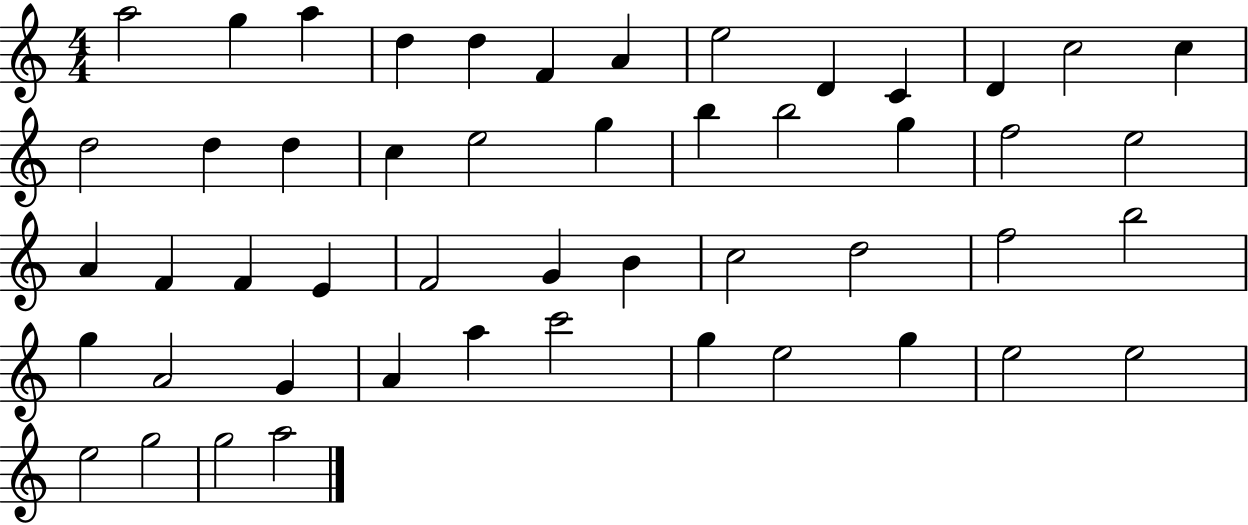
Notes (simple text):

A5/h G5/q A5/q D5/q D5/q F4/q A4/q E5/h D4/q C4/q D4/q C5/h C5/q D5/h D5/q D5/q C5/q E5/h G5/q B5/q B5/h G5/q F5/h E5/h A4/q F4/q F4/q E4/q F4/h G4/q B4/q C5/h D5/h F5/h B5/h G5/q A4/h G4/q A4/q A5/q C6/h G5/q E5/h G5/q E5/h E5/h E5/h G5/h G5/h A5/h